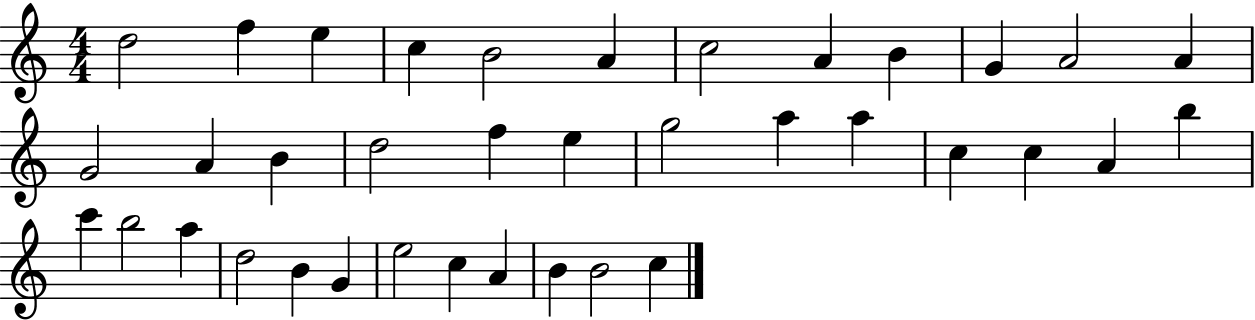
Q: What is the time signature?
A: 4/4